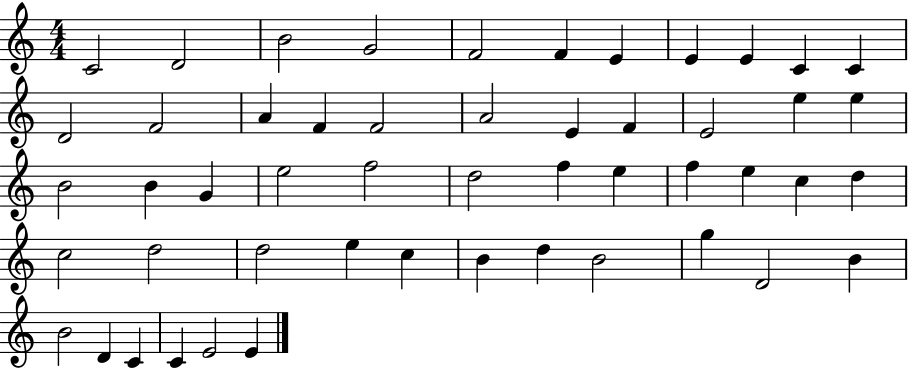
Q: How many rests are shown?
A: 0